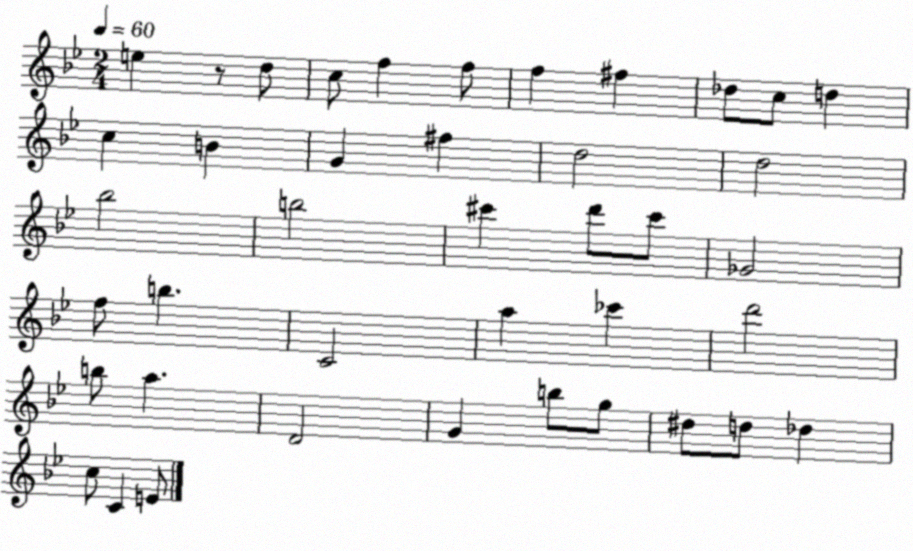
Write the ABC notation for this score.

X:1
T:
M:2/4
L:1/8
Q:1/4=60
K:Bb
=e2 z d | c f2 f | f2 ^f2 | _d c =d2 |
c2 =B2 | G2 ^f2 | d4 | d4 |
b4 | =b4 | ^c'2 d' ^c' | _G4 |
f =b3 | C4 | a2 _c'2 | d'4 |
=b a3 | D4 | G2 =b g | ^d =d _d2 |
c C2 =E |]